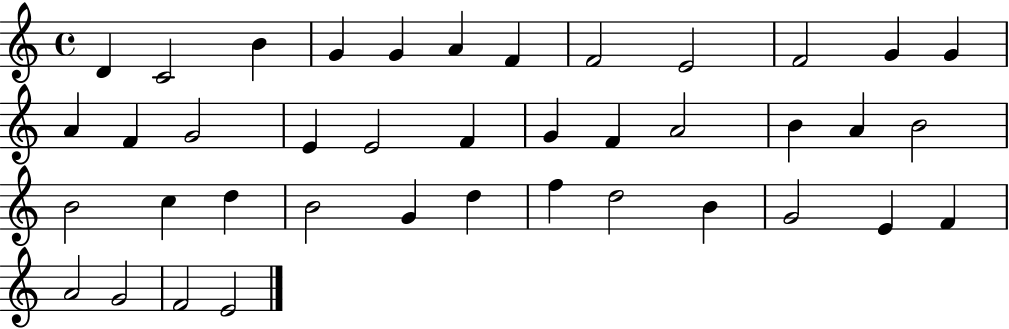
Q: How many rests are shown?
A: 0